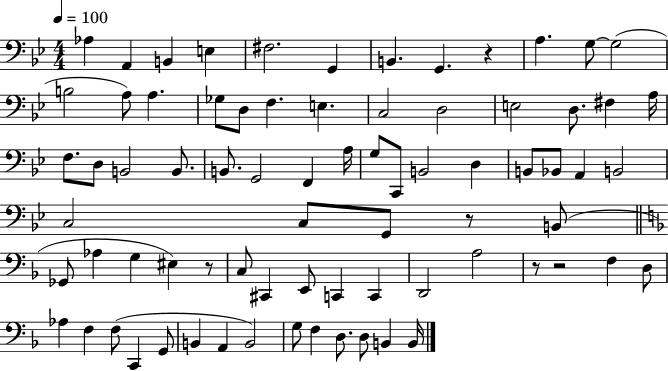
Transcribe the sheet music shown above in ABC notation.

X:1
T:
M:4/4
L:1/8
Q:1/4=100
K:Bb clef=bass
_A,2 =A,,2 =B,,2 =E,2 | ^F,6 G,,2 | =B,,3 G,,3 z2 | A,3 G,- (G,4 |
=B,4 A,) A,3 | _G, D, F,3 =E,3 | C,4 D,4 | =E,4 D,3/2 ^F,2 A,/2 |
F,3/2 D, =B,,4 =B,,3/2 | =B,,3/2 G,,4 F,,2 A,/2 | G, C,, =B,,4 D,2 | =B,, _B,, A,,2 =B,,4 |
C,4 C, G,, z (=B,, ||
K:F clef=bass
_G,, _A,2 =G,2 ^E,2) z | C, ^C,,2 E,, =C,,2 =C,,2 | D,,4 A,4 | z z4 F,2 D, |
_A,2 F,2 (F, C,,2 G,, | =B,,2 A,,2 =B,,4) | G, F,2 D,3/2 D, =B,,2 =B,,/2 |]